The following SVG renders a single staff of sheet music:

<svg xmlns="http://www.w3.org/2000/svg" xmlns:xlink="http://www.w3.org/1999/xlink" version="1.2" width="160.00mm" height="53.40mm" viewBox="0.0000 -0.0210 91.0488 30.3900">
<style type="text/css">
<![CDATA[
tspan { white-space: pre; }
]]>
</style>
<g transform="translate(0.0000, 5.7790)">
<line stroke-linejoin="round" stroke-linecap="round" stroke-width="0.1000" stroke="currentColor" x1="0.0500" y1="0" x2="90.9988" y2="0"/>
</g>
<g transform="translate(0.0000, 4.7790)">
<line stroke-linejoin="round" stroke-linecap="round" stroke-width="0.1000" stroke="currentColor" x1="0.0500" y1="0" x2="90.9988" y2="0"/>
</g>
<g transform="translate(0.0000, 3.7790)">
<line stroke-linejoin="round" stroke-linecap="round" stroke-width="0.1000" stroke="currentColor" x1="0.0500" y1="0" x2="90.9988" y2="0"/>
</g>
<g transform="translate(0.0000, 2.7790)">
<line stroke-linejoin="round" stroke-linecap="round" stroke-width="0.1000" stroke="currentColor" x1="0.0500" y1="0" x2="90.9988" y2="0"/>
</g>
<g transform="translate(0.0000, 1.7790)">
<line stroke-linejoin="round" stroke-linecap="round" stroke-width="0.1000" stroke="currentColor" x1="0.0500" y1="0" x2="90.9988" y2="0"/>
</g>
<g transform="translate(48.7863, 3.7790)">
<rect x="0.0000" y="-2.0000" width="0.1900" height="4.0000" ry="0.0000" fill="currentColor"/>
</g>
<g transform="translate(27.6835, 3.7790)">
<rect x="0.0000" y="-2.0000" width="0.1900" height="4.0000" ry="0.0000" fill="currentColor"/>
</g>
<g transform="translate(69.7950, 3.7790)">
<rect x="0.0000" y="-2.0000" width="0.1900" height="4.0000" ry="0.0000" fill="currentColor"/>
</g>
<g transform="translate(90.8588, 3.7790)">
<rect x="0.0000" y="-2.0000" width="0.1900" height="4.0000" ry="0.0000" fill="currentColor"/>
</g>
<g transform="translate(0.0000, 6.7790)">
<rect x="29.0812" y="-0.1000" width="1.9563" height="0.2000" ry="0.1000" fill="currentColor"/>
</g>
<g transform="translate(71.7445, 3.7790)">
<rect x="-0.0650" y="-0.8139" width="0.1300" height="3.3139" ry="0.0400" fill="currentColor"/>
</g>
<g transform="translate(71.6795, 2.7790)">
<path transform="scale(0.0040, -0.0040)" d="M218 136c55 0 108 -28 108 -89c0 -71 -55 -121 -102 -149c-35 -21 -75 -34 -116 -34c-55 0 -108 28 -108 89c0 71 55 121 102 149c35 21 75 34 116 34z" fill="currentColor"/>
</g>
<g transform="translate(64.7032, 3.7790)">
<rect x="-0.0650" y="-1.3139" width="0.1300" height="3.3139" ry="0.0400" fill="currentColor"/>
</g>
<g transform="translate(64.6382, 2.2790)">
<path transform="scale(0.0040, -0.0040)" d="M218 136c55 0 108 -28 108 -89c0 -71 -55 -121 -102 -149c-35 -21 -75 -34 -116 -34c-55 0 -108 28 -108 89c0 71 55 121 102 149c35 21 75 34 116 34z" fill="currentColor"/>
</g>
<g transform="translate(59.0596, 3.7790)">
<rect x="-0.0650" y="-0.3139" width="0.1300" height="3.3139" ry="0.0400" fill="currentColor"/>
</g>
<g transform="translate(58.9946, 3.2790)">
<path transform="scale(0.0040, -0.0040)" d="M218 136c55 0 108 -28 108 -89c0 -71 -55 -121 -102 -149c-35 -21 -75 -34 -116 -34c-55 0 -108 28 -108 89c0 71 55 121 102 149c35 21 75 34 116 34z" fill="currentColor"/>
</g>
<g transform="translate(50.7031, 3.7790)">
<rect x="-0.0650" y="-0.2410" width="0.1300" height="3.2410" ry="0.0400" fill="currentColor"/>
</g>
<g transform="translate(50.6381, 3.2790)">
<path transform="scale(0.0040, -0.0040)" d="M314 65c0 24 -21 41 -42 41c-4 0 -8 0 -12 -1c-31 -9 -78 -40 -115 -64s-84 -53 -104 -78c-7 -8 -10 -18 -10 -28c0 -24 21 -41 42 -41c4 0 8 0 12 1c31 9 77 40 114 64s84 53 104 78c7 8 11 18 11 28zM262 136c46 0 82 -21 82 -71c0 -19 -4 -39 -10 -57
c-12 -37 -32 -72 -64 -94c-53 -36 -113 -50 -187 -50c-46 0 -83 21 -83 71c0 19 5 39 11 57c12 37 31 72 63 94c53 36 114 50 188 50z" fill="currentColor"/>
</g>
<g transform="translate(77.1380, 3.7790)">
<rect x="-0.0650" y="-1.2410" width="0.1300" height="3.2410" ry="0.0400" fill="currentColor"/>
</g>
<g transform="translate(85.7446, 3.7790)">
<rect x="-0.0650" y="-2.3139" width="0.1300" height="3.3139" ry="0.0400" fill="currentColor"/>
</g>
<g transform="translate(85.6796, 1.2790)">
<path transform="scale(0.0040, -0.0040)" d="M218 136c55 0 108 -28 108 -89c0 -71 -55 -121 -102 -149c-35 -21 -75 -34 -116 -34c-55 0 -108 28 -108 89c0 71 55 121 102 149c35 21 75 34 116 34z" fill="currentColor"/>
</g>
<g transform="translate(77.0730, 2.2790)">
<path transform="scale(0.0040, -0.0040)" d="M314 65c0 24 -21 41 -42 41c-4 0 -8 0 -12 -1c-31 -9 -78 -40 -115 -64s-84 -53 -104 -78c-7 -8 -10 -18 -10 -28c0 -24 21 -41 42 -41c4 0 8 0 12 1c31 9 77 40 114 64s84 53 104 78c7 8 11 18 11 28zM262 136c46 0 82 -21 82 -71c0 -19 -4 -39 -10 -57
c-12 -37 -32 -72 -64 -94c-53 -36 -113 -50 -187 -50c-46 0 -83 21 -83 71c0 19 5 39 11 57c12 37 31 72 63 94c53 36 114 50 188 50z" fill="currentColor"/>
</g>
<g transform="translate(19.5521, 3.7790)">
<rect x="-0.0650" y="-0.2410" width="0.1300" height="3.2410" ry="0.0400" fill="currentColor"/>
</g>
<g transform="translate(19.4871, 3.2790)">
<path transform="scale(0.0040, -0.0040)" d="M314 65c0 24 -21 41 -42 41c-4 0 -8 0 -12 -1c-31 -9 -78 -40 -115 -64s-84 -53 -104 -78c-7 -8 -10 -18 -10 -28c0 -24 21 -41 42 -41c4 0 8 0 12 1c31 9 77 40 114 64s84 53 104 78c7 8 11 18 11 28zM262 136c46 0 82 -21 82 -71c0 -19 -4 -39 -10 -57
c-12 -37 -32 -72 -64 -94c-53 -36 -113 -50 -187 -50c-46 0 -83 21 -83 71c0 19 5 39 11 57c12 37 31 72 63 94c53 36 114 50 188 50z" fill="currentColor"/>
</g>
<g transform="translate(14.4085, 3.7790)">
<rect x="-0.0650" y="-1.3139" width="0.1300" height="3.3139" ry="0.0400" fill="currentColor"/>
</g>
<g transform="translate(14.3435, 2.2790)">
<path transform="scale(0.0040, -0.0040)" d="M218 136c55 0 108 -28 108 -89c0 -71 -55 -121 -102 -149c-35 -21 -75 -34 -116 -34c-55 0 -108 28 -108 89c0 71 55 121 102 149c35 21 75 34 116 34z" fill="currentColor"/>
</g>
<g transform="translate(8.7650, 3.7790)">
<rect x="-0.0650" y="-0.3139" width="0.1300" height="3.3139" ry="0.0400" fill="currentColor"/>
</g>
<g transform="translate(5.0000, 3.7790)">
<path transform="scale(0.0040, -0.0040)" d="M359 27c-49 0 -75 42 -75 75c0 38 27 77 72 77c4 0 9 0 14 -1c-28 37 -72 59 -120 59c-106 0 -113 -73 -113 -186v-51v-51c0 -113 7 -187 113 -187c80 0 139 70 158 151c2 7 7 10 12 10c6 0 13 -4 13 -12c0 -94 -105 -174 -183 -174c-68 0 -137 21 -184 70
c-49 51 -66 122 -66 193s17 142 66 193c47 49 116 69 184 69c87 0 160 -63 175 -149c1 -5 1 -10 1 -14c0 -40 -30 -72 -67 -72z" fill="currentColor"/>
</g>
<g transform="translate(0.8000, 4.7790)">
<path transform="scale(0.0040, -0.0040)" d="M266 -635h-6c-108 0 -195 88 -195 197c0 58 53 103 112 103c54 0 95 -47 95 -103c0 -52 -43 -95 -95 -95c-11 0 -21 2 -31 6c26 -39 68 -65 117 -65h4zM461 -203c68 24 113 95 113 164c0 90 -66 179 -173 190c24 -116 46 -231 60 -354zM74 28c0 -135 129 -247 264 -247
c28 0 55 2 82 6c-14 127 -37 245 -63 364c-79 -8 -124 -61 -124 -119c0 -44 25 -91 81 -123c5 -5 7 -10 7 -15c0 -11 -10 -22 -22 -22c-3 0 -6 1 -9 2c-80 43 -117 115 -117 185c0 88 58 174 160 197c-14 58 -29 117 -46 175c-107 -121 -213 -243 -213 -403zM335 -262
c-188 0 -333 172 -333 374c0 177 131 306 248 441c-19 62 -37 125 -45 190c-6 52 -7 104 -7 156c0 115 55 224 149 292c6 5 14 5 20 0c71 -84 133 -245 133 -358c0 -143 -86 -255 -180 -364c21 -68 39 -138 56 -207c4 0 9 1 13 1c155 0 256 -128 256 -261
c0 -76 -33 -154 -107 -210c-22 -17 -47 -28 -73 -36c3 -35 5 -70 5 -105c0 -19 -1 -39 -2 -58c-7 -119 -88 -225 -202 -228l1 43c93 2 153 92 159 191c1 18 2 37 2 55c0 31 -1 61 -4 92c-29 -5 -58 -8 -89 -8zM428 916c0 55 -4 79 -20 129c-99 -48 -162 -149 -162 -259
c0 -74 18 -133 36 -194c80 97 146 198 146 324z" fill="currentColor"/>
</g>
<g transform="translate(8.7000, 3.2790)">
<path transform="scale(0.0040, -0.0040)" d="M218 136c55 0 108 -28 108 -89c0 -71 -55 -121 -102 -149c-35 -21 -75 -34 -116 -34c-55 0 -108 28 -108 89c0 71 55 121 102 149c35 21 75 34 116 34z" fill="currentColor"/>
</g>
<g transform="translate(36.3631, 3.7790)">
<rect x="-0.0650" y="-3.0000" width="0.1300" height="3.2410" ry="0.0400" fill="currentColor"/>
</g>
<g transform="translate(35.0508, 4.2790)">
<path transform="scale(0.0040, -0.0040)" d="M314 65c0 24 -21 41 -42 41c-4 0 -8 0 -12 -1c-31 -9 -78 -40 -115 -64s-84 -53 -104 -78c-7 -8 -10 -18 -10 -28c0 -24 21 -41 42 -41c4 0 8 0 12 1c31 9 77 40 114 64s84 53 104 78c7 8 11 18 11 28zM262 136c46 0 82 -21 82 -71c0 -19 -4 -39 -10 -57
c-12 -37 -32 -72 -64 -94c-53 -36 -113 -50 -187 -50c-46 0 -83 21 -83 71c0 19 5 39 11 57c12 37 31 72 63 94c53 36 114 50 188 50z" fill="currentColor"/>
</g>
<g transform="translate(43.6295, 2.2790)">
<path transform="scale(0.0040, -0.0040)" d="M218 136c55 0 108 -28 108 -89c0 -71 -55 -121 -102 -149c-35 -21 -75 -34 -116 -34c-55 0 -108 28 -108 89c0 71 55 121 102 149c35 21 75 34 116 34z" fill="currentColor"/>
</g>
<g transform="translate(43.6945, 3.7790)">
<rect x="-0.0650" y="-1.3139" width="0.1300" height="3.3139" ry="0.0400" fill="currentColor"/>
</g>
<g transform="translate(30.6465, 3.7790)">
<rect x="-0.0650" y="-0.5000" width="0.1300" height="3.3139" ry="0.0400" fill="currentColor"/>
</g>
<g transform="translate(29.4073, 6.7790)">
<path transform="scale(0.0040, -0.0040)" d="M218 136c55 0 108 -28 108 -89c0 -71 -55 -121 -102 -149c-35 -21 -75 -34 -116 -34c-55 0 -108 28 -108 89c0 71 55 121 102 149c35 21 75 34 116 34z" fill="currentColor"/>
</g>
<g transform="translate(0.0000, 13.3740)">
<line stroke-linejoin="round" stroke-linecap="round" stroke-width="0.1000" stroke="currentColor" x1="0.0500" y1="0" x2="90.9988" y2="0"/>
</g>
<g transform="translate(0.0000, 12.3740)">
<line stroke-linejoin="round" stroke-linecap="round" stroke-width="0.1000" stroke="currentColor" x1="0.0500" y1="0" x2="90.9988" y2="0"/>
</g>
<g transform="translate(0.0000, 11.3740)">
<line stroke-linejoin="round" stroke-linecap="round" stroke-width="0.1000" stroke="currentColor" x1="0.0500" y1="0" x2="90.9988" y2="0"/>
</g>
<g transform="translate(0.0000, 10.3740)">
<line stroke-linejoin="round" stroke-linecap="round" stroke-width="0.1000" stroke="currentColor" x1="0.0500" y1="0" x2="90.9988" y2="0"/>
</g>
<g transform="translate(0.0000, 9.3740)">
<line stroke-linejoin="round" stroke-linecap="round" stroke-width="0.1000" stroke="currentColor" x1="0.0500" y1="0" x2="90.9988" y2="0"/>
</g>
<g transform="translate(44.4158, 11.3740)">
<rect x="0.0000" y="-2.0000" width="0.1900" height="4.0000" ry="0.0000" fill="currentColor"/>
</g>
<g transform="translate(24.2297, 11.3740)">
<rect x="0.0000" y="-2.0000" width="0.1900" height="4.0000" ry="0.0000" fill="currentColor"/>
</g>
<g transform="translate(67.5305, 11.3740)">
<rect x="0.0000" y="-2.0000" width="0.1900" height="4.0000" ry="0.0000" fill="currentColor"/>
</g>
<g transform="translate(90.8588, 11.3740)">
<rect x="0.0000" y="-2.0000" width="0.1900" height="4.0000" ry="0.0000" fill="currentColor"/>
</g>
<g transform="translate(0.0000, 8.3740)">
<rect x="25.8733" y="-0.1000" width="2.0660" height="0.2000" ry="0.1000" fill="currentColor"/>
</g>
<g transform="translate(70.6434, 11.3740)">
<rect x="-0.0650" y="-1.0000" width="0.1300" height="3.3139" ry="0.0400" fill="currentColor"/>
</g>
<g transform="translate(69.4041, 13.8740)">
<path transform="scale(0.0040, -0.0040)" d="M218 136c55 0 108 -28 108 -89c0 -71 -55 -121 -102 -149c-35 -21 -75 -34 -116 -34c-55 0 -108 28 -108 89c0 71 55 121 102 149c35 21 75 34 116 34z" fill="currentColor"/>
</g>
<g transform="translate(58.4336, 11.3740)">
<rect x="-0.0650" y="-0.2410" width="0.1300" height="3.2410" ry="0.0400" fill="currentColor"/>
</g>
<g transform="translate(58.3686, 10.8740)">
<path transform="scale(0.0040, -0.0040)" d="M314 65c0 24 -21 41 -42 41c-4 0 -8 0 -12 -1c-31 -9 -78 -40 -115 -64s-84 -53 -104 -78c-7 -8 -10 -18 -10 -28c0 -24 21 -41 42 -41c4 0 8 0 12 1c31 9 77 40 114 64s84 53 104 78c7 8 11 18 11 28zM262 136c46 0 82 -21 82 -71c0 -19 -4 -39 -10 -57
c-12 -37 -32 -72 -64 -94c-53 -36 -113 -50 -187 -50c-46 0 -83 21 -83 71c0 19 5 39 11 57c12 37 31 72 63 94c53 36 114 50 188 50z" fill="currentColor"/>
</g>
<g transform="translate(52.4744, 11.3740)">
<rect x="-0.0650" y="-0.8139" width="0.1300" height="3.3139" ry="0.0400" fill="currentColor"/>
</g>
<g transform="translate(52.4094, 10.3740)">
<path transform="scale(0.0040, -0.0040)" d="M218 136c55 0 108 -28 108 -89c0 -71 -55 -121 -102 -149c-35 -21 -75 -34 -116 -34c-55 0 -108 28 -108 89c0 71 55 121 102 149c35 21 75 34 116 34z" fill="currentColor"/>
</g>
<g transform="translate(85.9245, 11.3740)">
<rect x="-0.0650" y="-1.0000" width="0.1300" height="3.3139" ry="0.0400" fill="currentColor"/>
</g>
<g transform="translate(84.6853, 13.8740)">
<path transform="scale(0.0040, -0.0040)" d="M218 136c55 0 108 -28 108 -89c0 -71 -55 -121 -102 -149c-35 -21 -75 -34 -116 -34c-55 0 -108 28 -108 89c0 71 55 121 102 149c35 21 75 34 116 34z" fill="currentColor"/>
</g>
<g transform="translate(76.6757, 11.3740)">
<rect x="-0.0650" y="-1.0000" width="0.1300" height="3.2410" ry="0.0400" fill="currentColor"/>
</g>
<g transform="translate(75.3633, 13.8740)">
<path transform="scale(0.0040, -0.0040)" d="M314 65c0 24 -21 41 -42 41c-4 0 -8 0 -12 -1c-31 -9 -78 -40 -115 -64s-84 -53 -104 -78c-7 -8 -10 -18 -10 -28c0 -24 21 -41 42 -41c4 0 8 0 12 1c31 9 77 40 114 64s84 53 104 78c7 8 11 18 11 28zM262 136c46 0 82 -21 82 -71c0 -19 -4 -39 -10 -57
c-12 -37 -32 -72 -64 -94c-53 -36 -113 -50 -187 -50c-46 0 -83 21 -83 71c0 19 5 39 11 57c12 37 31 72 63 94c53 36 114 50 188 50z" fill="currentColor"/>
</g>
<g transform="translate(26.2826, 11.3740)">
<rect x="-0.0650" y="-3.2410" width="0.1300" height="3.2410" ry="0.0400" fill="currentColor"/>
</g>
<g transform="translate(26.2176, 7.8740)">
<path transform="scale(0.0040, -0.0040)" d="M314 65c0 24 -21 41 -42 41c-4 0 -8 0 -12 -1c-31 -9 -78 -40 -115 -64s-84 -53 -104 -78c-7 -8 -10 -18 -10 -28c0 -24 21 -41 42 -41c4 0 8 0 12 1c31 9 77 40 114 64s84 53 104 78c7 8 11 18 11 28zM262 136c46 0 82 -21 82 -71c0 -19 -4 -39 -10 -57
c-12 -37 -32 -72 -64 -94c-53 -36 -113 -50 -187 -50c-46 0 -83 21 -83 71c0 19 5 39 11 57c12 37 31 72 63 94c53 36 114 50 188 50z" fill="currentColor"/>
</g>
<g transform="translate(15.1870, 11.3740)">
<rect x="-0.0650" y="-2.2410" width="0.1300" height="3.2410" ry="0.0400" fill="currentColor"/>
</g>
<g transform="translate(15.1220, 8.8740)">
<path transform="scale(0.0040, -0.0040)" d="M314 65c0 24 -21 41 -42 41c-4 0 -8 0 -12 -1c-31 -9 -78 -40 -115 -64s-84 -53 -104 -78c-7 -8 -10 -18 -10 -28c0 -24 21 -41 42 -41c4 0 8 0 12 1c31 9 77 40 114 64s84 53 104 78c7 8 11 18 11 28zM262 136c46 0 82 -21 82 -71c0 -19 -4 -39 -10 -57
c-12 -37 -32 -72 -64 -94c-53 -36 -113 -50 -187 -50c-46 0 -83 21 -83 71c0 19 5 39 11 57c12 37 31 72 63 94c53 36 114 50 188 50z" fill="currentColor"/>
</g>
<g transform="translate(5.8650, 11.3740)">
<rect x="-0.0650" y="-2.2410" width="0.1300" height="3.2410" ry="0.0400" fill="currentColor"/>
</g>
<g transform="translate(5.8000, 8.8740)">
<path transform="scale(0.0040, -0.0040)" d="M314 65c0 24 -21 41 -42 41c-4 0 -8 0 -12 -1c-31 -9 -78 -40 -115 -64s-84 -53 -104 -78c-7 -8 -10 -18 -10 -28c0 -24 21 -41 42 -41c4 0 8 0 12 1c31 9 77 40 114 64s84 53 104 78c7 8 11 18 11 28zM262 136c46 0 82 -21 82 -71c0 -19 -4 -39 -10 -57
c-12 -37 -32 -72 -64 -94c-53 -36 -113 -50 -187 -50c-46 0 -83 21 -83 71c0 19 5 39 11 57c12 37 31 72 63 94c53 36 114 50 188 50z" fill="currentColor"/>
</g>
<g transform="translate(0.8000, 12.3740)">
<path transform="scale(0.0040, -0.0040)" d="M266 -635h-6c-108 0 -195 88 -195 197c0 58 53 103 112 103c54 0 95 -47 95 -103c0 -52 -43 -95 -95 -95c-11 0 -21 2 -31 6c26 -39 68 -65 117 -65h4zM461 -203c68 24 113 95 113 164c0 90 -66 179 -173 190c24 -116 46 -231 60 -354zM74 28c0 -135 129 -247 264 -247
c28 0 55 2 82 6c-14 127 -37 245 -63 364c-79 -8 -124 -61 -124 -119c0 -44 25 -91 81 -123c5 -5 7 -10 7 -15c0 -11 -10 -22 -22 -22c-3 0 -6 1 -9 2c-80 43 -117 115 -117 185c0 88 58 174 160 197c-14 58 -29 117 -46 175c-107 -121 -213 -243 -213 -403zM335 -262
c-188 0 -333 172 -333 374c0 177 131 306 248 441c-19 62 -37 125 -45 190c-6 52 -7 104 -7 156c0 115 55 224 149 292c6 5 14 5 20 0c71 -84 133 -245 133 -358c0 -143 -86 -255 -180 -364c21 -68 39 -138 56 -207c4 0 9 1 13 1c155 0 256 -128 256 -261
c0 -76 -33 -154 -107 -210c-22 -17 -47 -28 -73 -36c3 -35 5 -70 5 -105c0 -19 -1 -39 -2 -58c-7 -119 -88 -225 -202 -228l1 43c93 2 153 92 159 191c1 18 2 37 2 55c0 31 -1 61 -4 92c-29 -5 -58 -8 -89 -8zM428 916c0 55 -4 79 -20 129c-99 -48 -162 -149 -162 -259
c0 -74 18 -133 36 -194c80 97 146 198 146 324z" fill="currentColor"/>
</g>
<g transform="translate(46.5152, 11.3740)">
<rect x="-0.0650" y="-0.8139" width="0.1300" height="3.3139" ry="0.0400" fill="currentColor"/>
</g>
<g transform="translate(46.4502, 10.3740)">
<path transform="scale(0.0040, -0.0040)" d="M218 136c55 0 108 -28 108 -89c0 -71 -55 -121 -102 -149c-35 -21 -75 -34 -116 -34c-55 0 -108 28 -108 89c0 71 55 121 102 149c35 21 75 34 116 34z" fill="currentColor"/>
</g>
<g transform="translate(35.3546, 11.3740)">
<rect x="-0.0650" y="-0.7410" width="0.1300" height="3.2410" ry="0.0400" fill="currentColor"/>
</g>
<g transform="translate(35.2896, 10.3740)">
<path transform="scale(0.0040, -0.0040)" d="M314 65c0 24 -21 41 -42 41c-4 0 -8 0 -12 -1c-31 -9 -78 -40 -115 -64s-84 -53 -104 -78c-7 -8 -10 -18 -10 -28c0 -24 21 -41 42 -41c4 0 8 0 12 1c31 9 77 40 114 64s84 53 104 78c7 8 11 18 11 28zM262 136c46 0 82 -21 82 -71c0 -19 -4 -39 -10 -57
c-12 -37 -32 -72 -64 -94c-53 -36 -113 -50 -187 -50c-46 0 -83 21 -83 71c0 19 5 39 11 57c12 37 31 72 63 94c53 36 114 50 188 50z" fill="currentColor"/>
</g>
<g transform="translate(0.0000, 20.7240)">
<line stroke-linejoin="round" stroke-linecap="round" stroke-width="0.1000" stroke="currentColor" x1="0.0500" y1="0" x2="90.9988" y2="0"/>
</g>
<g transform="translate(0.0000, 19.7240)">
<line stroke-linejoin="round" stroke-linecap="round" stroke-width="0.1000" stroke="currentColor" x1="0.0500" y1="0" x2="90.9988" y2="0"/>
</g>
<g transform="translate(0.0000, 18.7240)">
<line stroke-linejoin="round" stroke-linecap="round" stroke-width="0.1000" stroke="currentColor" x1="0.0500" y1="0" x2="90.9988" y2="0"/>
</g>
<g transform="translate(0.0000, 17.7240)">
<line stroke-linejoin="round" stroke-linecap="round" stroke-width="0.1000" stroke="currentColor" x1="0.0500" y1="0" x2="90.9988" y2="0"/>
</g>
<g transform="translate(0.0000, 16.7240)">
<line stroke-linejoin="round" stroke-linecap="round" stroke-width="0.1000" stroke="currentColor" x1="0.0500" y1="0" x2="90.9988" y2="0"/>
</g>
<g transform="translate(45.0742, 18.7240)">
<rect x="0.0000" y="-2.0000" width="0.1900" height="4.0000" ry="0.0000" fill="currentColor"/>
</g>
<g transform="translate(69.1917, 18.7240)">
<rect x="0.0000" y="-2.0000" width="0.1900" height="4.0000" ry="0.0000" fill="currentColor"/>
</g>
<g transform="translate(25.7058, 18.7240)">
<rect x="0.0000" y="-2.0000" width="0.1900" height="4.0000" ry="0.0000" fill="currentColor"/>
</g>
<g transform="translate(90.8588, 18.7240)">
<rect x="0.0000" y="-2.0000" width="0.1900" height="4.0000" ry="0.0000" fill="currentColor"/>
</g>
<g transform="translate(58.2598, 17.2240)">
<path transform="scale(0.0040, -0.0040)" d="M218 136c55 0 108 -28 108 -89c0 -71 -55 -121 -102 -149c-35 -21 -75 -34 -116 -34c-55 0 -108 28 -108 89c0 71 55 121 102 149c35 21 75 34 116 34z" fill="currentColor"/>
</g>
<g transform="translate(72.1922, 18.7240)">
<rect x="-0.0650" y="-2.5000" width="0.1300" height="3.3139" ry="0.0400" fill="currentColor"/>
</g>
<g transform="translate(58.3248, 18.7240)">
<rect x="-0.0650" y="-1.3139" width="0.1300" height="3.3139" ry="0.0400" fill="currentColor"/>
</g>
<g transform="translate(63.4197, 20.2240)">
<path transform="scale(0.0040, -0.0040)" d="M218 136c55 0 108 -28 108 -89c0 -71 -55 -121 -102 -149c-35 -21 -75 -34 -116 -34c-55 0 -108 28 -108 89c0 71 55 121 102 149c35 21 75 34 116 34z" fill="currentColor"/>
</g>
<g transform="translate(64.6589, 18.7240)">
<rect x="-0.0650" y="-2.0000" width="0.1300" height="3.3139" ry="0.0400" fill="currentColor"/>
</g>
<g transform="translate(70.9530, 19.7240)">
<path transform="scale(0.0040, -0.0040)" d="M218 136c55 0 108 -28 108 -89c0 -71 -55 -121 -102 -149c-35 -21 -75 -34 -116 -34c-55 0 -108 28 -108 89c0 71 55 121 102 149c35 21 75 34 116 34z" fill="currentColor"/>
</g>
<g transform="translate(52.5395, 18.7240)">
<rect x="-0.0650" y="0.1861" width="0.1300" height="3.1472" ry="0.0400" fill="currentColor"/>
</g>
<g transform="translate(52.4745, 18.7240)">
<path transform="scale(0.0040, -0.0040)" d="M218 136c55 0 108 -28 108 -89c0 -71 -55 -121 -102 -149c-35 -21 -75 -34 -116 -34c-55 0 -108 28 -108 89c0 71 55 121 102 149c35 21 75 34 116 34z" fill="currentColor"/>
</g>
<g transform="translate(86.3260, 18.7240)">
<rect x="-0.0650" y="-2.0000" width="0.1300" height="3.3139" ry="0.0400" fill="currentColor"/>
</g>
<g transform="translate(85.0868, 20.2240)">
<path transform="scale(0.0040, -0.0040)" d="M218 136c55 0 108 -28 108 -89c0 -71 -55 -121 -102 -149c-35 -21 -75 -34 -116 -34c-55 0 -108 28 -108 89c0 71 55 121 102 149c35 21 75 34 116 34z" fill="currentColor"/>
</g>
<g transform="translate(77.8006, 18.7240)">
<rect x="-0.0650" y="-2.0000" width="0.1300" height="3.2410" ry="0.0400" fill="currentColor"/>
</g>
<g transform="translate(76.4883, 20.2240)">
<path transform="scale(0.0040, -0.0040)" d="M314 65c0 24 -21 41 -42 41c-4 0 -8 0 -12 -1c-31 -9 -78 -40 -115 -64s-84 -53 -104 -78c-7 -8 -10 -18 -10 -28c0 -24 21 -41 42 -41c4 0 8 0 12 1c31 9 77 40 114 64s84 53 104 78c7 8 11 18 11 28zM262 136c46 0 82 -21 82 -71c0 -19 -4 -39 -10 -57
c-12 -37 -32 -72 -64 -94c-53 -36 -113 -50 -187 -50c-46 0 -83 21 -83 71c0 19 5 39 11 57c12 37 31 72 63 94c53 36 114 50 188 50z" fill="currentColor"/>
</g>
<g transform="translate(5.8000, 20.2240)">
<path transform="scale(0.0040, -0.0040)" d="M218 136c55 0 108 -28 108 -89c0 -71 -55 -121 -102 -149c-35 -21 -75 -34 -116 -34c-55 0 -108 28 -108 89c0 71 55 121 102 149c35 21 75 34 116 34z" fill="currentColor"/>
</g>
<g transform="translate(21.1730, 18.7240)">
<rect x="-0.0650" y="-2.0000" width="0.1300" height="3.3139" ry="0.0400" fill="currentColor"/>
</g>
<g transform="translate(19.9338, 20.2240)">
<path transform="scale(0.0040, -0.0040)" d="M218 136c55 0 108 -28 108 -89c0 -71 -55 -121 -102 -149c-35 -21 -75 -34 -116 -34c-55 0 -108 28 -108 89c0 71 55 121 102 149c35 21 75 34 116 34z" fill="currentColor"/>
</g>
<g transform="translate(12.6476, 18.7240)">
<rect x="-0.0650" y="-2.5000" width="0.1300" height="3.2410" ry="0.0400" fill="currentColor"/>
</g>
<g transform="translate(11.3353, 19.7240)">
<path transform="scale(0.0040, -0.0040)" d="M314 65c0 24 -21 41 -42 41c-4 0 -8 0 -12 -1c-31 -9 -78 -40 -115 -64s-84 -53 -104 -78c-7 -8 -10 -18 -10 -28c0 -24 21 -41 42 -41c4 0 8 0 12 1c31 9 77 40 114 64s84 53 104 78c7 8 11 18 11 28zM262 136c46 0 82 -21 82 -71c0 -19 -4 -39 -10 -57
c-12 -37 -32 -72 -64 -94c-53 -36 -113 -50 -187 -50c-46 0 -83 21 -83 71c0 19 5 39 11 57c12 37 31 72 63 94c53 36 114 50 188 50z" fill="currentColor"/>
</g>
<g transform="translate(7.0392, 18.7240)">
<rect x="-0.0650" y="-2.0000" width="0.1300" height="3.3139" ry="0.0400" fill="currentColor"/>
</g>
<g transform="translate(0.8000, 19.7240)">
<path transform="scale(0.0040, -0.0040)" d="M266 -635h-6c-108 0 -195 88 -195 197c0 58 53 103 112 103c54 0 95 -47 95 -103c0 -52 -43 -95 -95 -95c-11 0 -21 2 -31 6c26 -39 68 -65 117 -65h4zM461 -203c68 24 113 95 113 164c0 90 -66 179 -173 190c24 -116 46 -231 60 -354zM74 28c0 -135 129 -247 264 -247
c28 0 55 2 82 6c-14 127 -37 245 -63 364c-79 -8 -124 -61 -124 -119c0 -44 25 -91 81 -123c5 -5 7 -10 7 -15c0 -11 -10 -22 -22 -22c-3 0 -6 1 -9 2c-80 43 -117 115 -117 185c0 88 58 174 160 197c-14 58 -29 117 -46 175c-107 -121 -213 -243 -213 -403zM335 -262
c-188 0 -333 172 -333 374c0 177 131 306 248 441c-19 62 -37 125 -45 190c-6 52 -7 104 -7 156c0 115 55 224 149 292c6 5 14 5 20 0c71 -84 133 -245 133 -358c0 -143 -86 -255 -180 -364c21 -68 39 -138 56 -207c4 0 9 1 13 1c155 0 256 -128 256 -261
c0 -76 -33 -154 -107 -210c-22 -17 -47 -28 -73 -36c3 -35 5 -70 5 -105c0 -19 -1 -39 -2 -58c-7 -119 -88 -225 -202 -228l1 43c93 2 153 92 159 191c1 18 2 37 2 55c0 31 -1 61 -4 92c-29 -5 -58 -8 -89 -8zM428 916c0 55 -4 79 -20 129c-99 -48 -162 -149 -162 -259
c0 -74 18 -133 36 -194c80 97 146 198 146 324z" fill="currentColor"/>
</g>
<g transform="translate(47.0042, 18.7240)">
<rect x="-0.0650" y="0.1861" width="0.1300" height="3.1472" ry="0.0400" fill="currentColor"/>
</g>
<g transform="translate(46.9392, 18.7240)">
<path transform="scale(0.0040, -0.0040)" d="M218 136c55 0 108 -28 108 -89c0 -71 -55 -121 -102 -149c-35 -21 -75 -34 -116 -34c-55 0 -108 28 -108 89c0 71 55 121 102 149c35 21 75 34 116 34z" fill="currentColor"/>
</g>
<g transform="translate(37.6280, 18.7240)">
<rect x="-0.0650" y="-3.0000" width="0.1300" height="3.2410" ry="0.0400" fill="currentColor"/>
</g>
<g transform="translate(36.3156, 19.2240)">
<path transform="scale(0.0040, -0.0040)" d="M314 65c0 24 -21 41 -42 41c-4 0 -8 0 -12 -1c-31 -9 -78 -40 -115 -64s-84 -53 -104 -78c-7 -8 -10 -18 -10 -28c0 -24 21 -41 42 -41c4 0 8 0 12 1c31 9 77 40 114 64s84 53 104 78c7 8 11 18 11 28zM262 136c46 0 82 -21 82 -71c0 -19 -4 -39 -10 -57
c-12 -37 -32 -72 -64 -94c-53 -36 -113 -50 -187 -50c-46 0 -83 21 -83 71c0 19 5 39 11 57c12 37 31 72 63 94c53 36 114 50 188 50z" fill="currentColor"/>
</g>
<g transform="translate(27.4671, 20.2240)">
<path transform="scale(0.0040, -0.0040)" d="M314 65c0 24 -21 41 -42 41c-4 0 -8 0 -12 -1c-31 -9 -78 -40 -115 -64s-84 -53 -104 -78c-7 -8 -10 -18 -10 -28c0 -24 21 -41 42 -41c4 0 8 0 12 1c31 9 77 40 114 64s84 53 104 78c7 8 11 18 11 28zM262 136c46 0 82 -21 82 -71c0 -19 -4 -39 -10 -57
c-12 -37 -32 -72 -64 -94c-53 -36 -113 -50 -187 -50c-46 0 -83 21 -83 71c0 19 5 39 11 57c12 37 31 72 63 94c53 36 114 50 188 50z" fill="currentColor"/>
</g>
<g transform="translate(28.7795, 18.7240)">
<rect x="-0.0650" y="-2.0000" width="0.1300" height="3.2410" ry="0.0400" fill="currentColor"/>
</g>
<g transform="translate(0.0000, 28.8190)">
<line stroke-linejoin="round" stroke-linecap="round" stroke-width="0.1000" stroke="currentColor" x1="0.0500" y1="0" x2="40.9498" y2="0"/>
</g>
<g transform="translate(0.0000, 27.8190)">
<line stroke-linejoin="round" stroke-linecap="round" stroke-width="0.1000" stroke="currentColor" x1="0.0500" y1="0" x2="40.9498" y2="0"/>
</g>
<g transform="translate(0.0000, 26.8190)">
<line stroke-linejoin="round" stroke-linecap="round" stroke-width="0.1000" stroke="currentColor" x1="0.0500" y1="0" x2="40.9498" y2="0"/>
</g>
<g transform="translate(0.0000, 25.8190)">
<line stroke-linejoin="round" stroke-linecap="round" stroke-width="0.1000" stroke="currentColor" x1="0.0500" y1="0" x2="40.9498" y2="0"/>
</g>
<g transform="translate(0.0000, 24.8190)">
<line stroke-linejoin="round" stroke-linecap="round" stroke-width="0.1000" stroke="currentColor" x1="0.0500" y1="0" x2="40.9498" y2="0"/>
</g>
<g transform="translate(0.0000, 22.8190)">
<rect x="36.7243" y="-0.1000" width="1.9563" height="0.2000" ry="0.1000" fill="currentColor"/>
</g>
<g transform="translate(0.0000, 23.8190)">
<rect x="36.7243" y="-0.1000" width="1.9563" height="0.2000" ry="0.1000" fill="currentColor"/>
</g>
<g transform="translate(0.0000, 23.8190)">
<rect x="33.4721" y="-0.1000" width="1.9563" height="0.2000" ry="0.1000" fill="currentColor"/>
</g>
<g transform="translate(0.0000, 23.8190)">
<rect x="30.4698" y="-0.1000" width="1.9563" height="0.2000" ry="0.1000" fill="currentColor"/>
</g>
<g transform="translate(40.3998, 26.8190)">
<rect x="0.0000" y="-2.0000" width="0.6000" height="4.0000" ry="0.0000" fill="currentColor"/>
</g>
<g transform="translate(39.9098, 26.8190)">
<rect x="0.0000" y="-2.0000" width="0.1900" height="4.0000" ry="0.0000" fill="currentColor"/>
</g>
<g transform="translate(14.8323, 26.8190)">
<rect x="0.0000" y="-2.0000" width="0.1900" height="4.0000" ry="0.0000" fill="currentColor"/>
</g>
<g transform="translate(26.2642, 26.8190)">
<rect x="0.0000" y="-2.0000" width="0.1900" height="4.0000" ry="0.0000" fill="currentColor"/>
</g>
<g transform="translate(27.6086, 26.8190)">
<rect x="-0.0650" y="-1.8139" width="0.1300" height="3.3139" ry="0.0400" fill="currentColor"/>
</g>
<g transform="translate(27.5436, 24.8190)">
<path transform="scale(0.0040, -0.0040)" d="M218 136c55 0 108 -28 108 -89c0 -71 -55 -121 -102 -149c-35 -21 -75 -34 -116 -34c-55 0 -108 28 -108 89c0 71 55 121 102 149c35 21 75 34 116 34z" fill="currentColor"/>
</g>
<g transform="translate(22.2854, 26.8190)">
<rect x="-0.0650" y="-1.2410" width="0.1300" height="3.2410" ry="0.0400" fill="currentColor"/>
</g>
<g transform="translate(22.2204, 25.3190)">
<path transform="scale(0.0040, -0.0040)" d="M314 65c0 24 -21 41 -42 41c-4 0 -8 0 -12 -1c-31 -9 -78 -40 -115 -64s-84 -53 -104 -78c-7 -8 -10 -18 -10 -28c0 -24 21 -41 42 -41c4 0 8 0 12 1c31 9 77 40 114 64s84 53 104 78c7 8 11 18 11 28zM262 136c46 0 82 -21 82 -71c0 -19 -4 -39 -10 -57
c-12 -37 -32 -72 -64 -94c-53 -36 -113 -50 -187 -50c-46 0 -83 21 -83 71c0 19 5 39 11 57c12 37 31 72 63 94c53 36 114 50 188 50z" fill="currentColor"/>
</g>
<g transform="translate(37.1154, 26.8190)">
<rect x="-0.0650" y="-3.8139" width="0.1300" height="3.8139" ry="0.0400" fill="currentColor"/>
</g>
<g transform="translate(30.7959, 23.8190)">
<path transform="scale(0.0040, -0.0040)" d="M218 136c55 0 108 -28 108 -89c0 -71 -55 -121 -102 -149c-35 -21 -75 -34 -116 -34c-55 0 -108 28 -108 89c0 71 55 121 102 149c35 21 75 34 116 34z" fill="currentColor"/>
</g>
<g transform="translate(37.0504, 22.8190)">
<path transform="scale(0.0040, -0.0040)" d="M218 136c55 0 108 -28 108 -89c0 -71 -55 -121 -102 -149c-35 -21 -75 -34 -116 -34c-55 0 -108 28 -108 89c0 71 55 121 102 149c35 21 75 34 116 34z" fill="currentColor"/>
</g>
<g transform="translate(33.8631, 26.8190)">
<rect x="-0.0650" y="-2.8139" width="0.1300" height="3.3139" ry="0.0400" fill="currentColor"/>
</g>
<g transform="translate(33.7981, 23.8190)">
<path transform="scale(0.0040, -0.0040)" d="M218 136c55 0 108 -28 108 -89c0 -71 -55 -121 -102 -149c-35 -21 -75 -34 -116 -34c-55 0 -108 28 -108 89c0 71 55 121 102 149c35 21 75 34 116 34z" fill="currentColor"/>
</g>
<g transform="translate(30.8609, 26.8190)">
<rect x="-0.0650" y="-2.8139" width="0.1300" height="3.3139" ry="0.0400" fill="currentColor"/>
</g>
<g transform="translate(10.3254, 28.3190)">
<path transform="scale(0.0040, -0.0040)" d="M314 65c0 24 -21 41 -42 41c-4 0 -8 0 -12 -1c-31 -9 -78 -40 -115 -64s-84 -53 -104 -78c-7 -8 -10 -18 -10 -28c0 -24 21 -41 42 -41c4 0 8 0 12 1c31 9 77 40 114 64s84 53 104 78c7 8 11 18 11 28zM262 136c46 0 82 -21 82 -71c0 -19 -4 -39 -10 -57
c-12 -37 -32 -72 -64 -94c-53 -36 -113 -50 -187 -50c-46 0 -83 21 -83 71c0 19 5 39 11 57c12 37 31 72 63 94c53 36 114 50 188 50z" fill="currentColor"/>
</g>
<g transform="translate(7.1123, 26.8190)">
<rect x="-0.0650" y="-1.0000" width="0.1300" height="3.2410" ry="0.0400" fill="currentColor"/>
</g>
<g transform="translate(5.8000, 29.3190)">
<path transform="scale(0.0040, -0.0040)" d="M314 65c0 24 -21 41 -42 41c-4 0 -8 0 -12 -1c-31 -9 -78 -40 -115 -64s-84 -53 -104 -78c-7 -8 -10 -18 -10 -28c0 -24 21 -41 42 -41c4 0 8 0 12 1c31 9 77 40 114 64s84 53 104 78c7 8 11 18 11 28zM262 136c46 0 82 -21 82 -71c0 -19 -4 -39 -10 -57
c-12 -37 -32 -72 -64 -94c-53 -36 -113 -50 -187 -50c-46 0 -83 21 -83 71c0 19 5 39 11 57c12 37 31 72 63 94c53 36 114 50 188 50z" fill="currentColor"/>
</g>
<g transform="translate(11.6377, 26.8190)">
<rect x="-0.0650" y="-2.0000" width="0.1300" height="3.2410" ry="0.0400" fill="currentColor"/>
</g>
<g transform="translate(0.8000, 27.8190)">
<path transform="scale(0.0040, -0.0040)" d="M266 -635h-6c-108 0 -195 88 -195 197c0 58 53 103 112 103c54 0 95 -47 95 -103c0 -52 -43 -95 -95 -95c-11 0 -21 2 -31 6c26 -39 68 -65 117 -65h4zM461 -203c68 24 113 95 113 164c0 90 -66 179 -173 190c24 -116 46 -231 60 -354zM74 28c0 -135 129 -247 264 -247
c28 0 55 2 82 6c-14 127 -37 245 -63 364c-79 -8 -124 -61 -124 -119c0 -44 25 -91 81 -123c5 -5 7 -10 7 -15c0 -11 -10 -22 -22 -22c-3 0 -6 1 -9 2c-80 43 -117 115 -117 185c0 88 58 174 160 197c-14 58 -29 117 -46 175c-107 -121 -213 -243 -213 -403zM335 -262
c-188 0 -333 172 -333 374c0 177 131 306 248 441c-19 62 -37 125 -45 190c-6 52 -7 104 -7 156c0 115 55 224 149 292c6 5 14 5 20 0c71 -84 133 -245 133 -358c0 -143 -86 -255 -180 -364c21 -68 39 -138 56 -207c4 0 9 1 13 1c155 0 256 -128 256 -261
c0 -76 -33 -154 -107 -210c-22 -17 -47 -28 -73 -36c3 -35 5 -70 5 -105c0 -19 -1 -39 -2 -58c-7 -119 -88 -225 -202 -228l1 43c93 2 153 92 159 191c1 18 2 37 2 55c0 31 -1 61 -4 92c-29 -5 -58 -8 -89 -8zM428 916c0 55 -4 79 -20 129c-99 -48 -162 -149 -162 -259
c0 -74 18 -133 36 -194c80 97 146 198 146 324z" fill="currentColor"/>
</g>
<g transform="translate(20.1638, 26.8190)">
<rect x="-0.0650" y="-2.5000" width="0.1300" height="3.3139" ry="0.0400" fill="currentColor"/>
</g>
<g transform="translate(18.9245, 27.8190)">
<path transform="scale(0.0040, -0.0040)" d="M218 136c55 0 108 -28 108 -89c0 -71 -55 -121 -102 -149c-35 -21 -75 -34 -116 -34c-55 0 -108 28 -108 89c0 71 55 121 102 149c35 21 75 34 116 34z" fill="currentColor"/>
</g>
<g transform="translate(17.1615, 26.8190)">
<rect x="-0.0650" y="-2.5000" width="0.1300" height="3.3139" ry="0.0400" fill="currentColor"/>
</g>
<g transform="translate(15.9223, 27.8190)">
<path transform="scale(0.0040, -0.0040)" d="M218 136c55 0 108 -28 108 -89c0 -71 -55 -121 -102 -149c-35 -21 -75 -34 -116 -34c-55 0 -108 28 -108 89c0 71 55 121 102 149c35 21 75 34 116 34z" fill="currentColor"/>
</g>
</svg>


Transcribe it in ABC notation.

X:1
T:
M:C
L:1/8
K:C
c2 e2 c4 | C2 A4 e2 | c4 c2 e2 | d2 e4 g2 |
g4 g4 | b4 d4 | d2 d2 c4 | D2 D4 D2 |
F2 G4 F2 | F4 A4 | B2 B2 e2 F2 | G2 F4 F2 |
D4 F4 | G2 G2 e4 | f2 a2 a2 c'2 |]